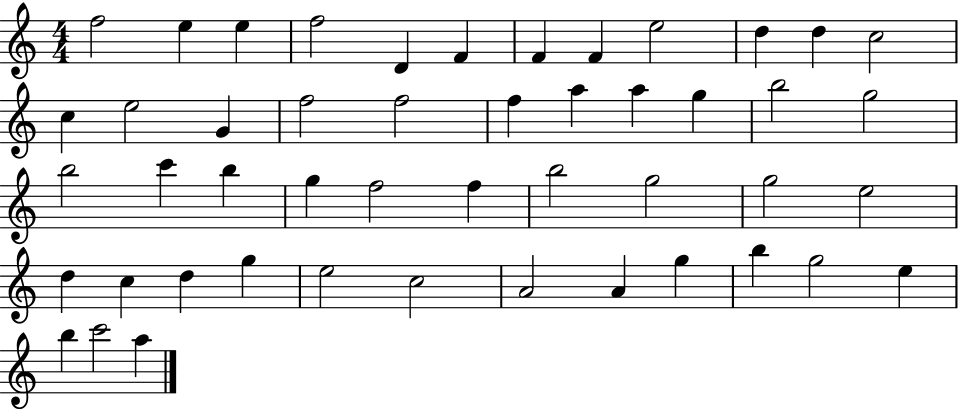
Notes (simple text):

F5/h E5/q E5/q F5/h D4/q F4/q F4/q F4/q E5/h D5/q D5/q C5/h C5/q E5/h G4/q F5/h F5/h F5/q A5/q A5/q G5/q B5/h G5/h B5/h C6/q B5/q G5/q F5/h F5/q B5/h G5/h G5/h E5/h D5/q C5/q D5/q G5/q E5/h C5/h A4/h A4/q G5/q B5/q G5/h E5/q B5/q C6/h A5/q